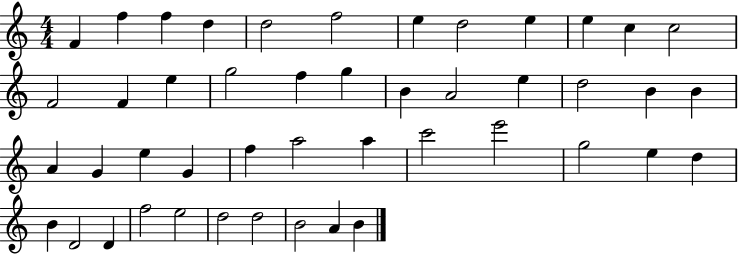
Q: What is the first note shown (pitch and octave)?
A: F4